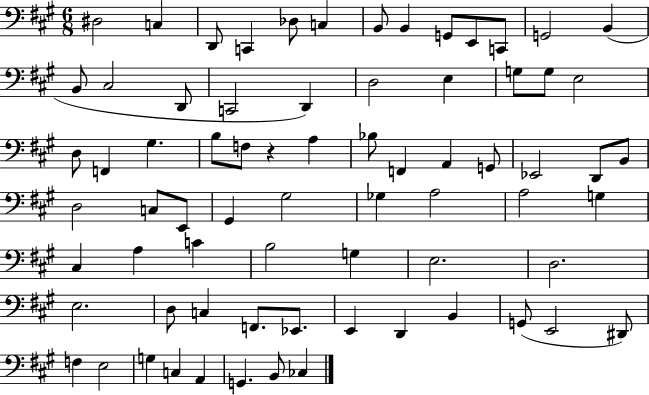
D#3/h C3/q D2/e C2/q Db3/e C3/q B2/e B2/q G2/e E2/e C2/e G2/h B2/q B2/e C#3/h D2/e C2/h D2/q D3/h E3/q G3/e G3/e E3/h D3/e F2/q G#3/q. B3/e F3/e R/q A3/q Bb3/e F2/q A2/q G2/e Eb2/h D2/e B2/e D3/h C3/e E2/e G#2/q G#3/h Gb3/q A3/h A3/h G3/q C#3/q A3/q C4/q B3/h G3/q E3/h. D3/h. E3/h. D3/e C3/q F2/e. Eb2/e. E2/q D2/q B2/q G2/e E2/h D#2/e F3/q E3/h G3/q C3/q A2/q G2/q. B2/e Cb3/q